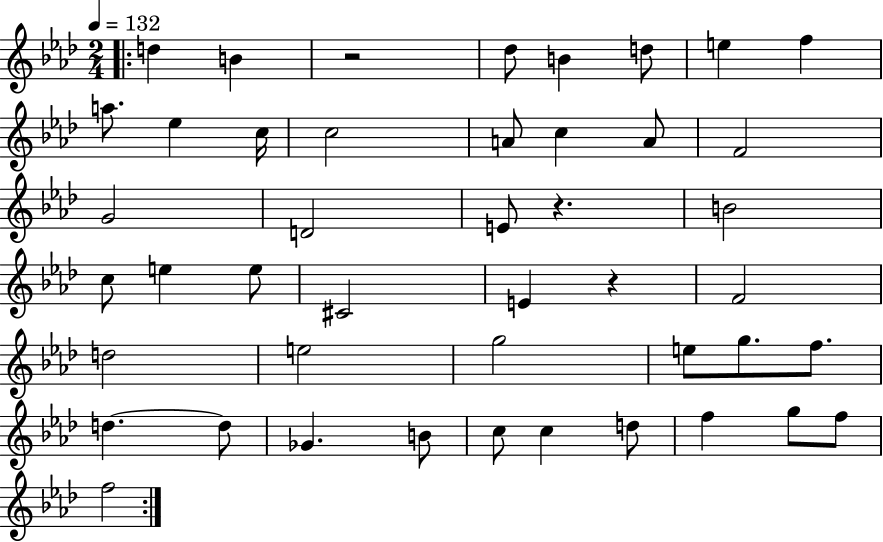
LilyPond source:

{
  \clef treble
  \numericTimeSignature
  \time 2/4
  \key aes \major
  \tempo 4 = 132
  \repeat volta 2 { \bar ".|:" d''4 b'4 | r2 | des''8 b'4 d''8 | e''4 f''4 | \break a''8. ees''4 c''16 | c''2 | a'8 c''4 a'8 | f'2 | \break g'2 | d'2 | e'8 r4. | b'2 | \break c''8 e''4 e''8 | cis'2 | e'4 r4 | f'2 | \break d''2 | e''2 | g''2 | e''8 g''8. f''8. | \break d''4.~ d''8 | ges'4. b'8 | c''8 c''4 d''8 | f''4 g''8 f''8 | \break f''2 | }
}